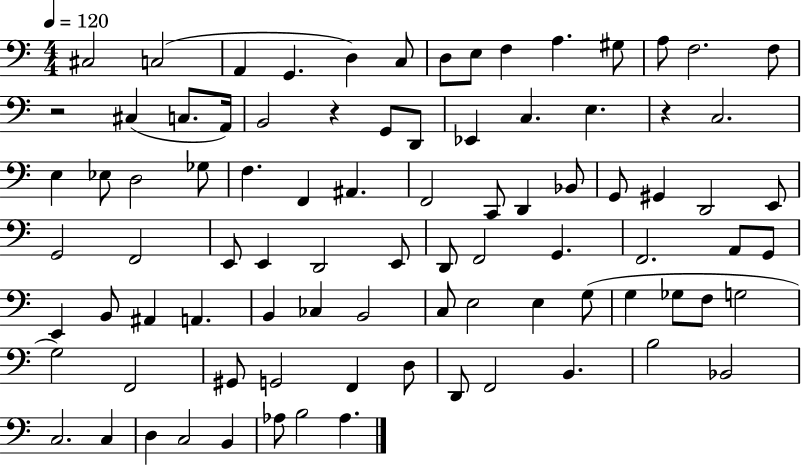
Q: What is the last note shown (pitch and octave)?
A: Ab3